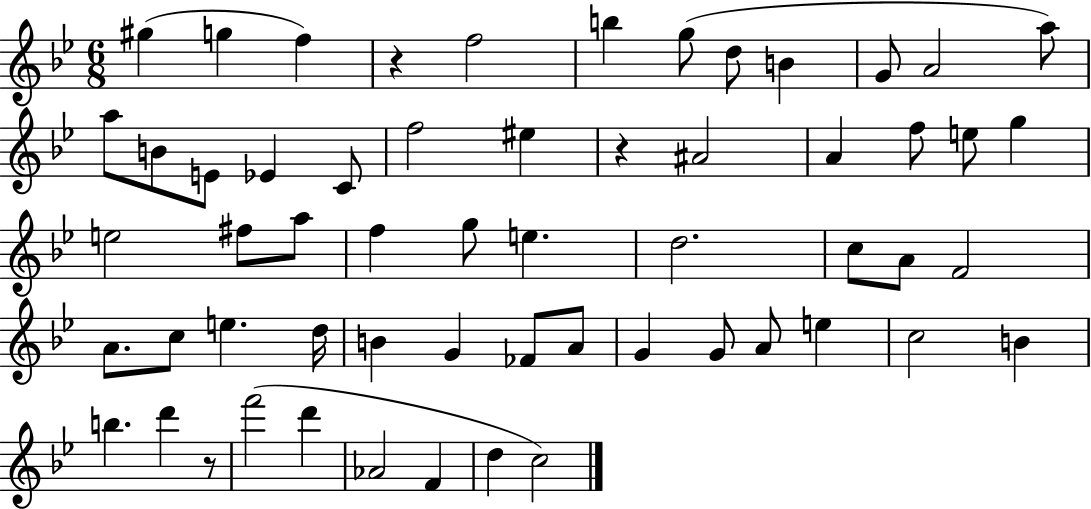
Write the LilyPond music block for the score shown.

{
  \clef treble
  \numericTimeSignature
  \time 6/8
  \key bes \major
  gis''4( g''4 f''4) | r4 f''2 | b''4 g''8( d''8 b'4 | g'8 a'2 a''8) | \break a''8 b'8 e'8 ees'4 c'8 | f''2 eis''4 | r4 ais'2 | a'4 f''8 e''8 g''4 | \break e''2 fis''8 a''8 | f''4 g''8 e''4. | d''2. | c''8 a'8 f'2 | \break a'8. c''8 e''4. d''16 | b'4 g'4 fes'8 a'8 | g'4 g'8 a'8 e''4 | c''2 b'4 | \break b''4. d'''4 r8 | f'''2( d'''4 | aes'2 f'4 | d''4 c''2) | \break \bar "|."
}